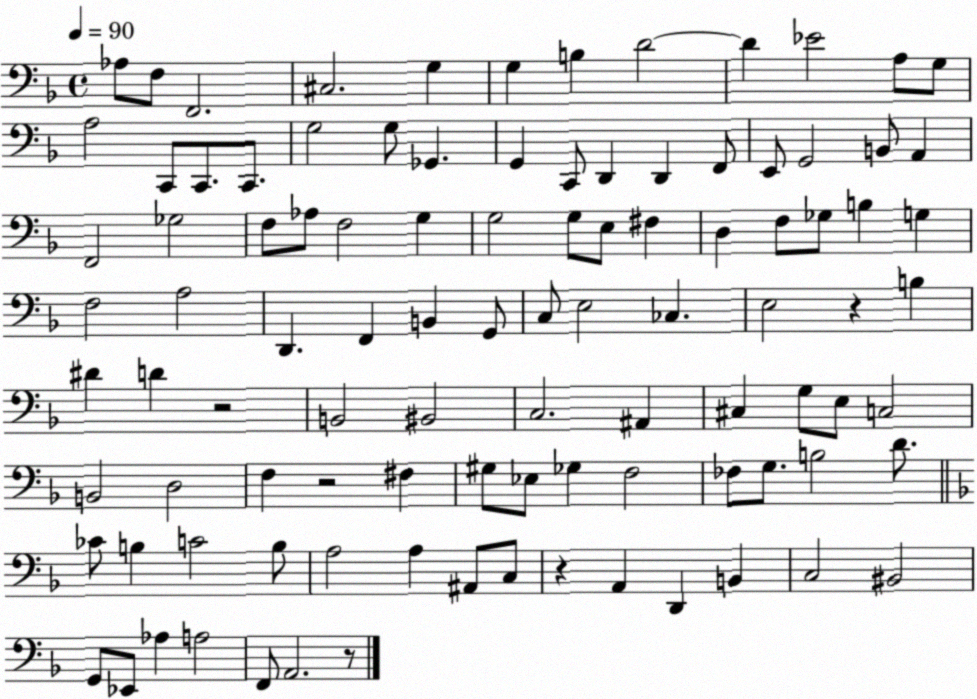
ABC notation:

X:1
T:
M:C
L:1/8
Q:1/4=90
K:F clef=bass
_A, F, F,,6 | ^C,6 G,2 | G,2 =B,2 D4- | D2 _E4 A, G, |
A,4 C,, C,,3/2 C,,3/2 | G,4 G, _G,,3 | G,,2 C,, D,,2 D,,2 F,, | E,, G,,4 =B,, A,,2 |
F,,4 _G,4 | F, _A, F,4 G,2 | G,4 G, E, ^F,2 | D,2 F, _G, =B,2 =G,2 |
F,4 A,4 | D,,3 F,,2 =B,,2 G,, | C, E,4 _C,3 | E,4 z2 =B,2 |
^D2 =D2 z4 | =B,,4 ^B,,4 | C,6 ^A,,2 | ^C,2 G, E, =C,4 |
=B,,4 D,4 | F,2 z4 ^F,2 | ^G, _E, _G,2 F,4 | _F, G,3/2 =B,4 D3/2 ||
K:Dm clef=bass
_C =B,2 =C4 =B, | A,4 A,2 ^A,, C, | z2 A,,2 D,,2 =B,,2 | C,4 ^B,,4 |
G,, _E,, _A,2 =A,4 | F,, A,,6 z |]